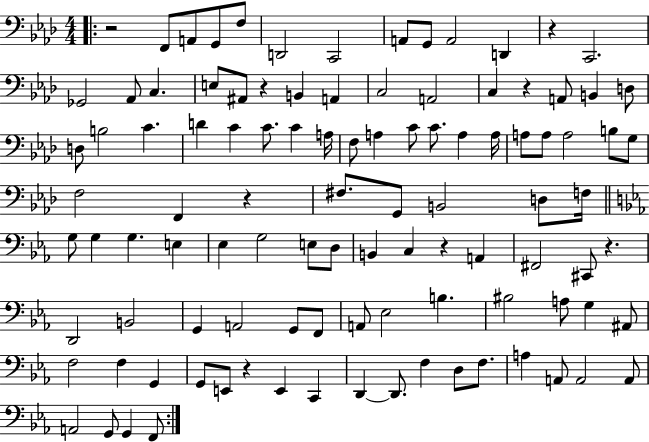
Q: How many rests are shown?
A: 8